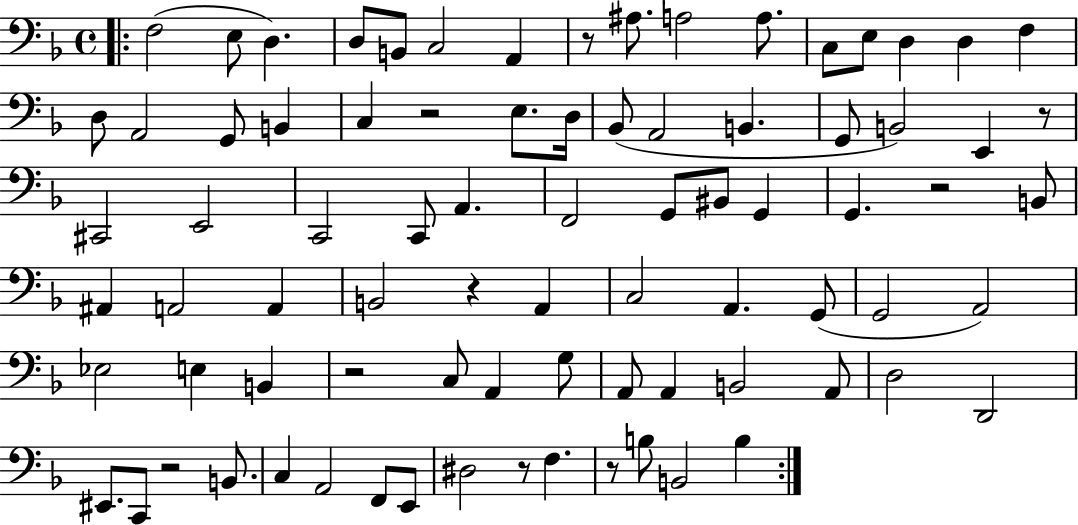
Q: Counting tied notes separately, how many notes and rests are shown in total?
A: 82